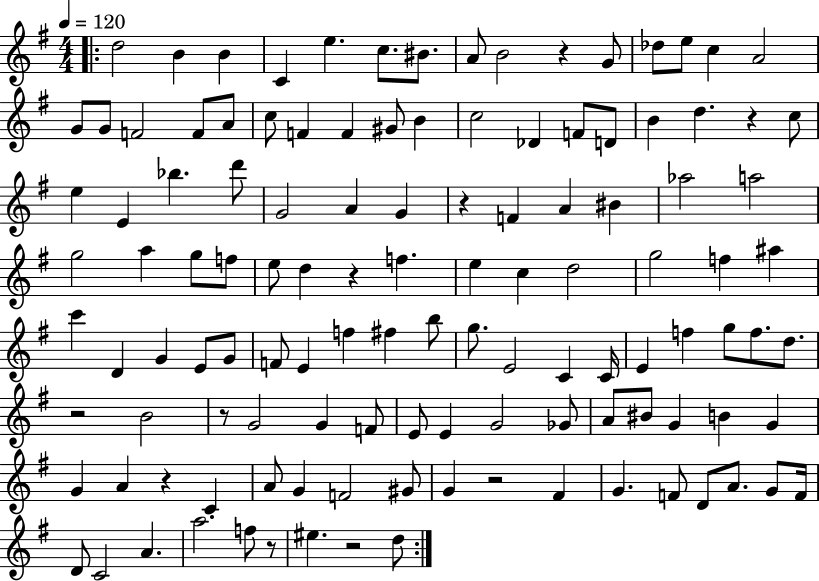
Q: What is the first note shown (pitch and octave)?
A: D5